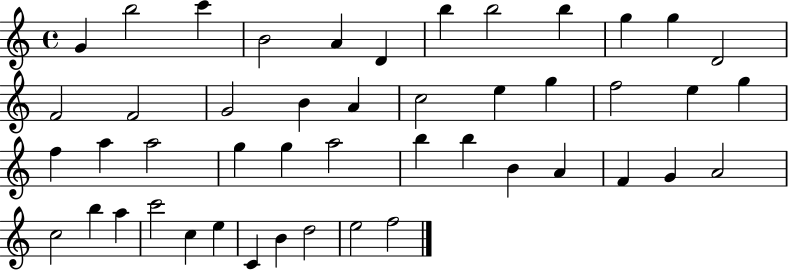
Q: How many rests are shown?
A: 0